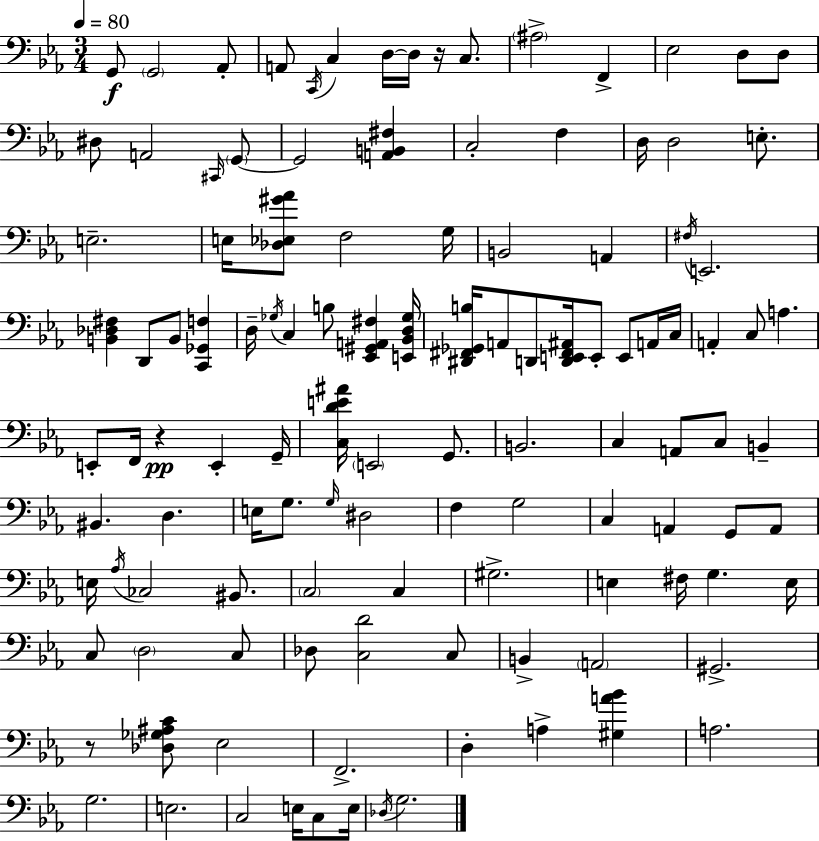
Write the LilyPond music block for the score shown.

{
  \clef bass
  \numericTimeSignature
  \time 3/4
  \key c \minor
  \tempo 4 = 80
  g,8\f \parenthesize g,2 aes,8-. | a,8 \acciaccatura { c,16 } c4 d16~ d16 r16 c8. | \parenthesize ais2-> f,4-> | ees2 d8 d8 | \break dis8 a,2 \grace { cis,16 } \parenthesize g,8~ | g,2 <a, b, fis>4 | c2-. f4 | d16 d2 e8.-. | \break e2.-- | e16 <des ees gis' aes'>8 f2 g16 | b,2 a,4 | \acciaccatura { fis16 } e,2. | \break <b, des fis>4 d,8 b,8 <c, ges, f>4 | d16-- \acciaccatura { ges16 } c4 b8 <ees, gis, a, fis>4 <e, bes, d ges>16 | <dis, fis, ges, b>16 a,8 d,8 <d, e, fis, ais,>16 e,8-. e,8 a,16 c16 | a,4-. c8 a4. | \break e,8-. f,16 r4\pp e,4-. g,16-- | <c d' e' ais'>16 \parenthesize e,2 g,8. | b,2. | c4 a,8 c8 b,4-- | \break bis,4. d4. | e16 g8. \grace { g16 } dis2 | f4 g2 | c4 a,4 g,8 a,8 | \break e16 \acciaccatura { aes16 } ces2 bis,8. | \parenthesize c2 c4 | gis2.-> | e4 fis16 g4. e16 | \break c8 \parenthesize d2 c8 | des8 <c d'>2 c8 | b,4-> \parenthesize a,2 | gis,2.-> | \break r8 <des ges ais c'>8 ees2 | f,2.-> | d4-. a4-> <gis a' bes'>4 | a2. | \break g2. | e2. | c2 e16 c8 e16 | \acciaccatura { des16 } g2. | \break \bar "|."
}